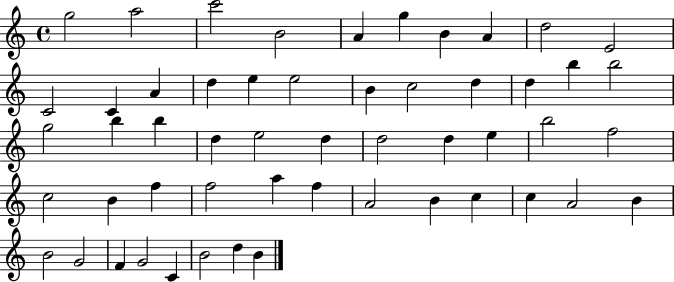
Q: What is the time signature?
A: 4/4